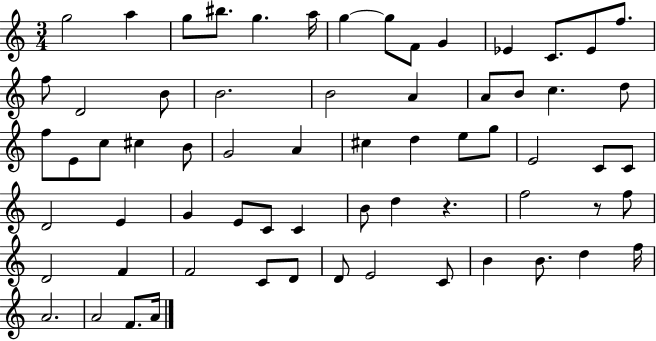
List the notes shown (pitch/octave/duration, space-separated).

G5/h A5/q G5/e B#5/e. G5/q. A5/s G5/q G5/e F4/e G4/q Eb4/q C4/e. Eb4/e F5/e. F5/e D4/h B4/e B4/h. B4/h A4/q A4/e B4/e C5/q. D5/e F5/e E4/e C5/e C#5/q B4/e G4/h A4/q C#5/q D5/q E5/e G5/e E4/h C4/e C4/e D4/h E4/q G4/q E4/e C4/e C4/q B4/e D5/q R/q. F5/h R/e F5/e D4/h F4/q F4/h C4/e D4/e D4/e E4/h C4/e B4/q B4/e. D5/q F5/s A4/h. A4/h F4/e. A4/s